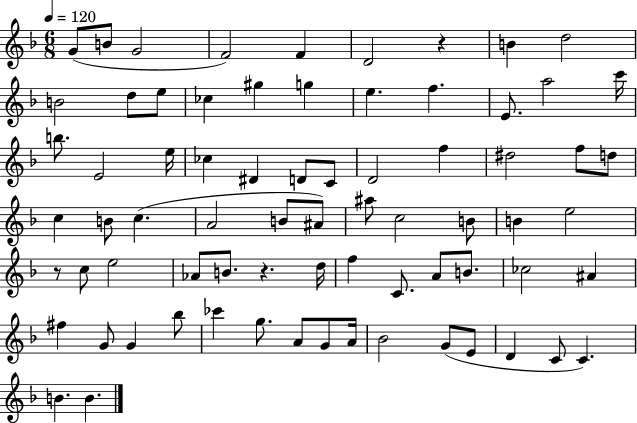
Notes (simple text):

G4/e B4/e G4/h F4/h F4/q D4/h R/q B4/q D5/h B4/h D5/e E5/e Cb5/q G#5/q G5/q E5/q. F5/q. E4/e. A5/h C6/s B5/e. E4/h E5/s Cb5/q D#4/q D4/e C4/e D4/h F5/q D#5/h F5/e D5/e C5/q B4/e C5/q. A4/h B4/e A#4/e A#5/e C5/h B4/e B4/q E5/h R/e C5/e E5/h Ab4/e B4/e. R/q. D5/s F5/q C4/e. A4/e B4/e. Cb5/h A#4/q F#5/q G4/e G4/q Bb5/e Cb6/q G5/e. A4/e G4/e A4/s Bb4/h G4/e E4/e D4/q C4/e C4/q. B4/q. B4/q.